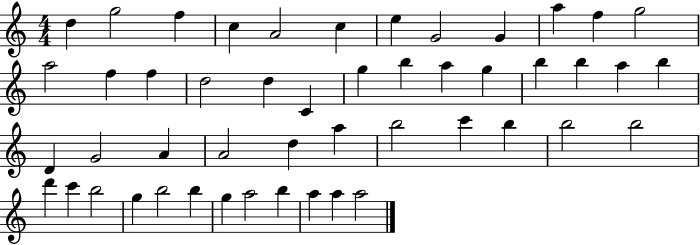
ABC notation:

X:1
T:
M:4/4
L:1/8
K:C
d2 g4 f2 | c2 A4 c2 | e2 G4 G2 | a2 f2 g4 |
a4 f2 f2 | d4 d2 C2 | g2 b2 a2 g2 | b2 b2 a2 b2 |
D2 G4 A2 | A4 d2 a2 | b4 c'2 b2 | b4 b4 |
d'2 c'2 b4 | g2 b4 b2 | g2 a4 b2 | a2 a2 a4 |]